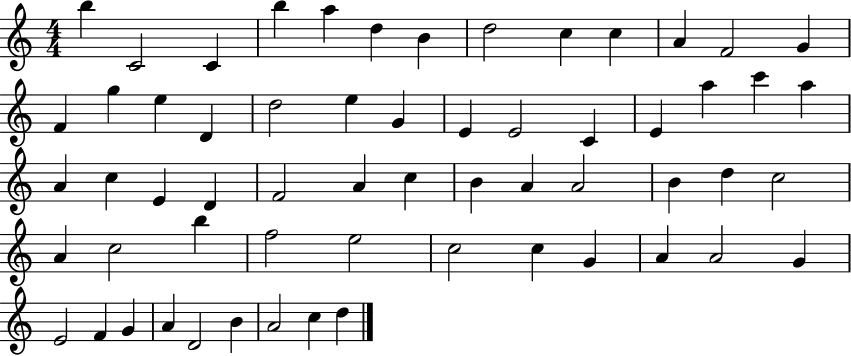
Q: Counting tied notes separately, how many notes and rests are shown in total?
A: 60